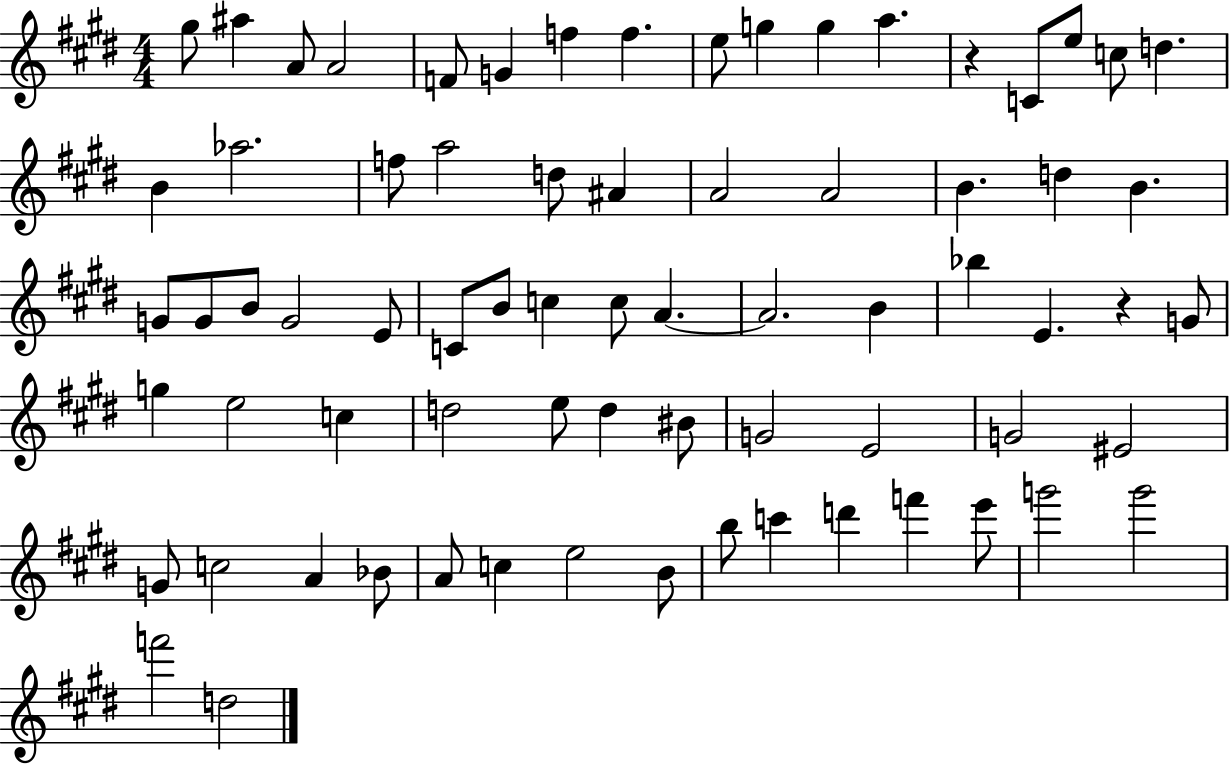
G#5/e A#5/q A4/e A4/h F4/e G4/q F5/q F5/q. E5/e G5/q G5/q A5/q. R/q C4/e E5/e C5/e D5/q. B4/q Ab5/h. F5/e A5/h D5/e A#4/q A4/h A4/h B4/q. D5/q B4/q. G4/e G4/e B4/e G4/h E4/e C4/e B4/e C5/q C5/e A4/q. A4/h. B4/q Bb5/q E4/q. R/q G4/e G5/q E5/h C5/q D5/h E5/e D5/q B#4/e G4/h E4/h G4/h E#4/h G4/e C5/h A4/q Bb4/e A4/e C5/q E5/h B4/e B5/e C6/q D6/q F6/q E6/e G6/h G6/h F6/h D5/h